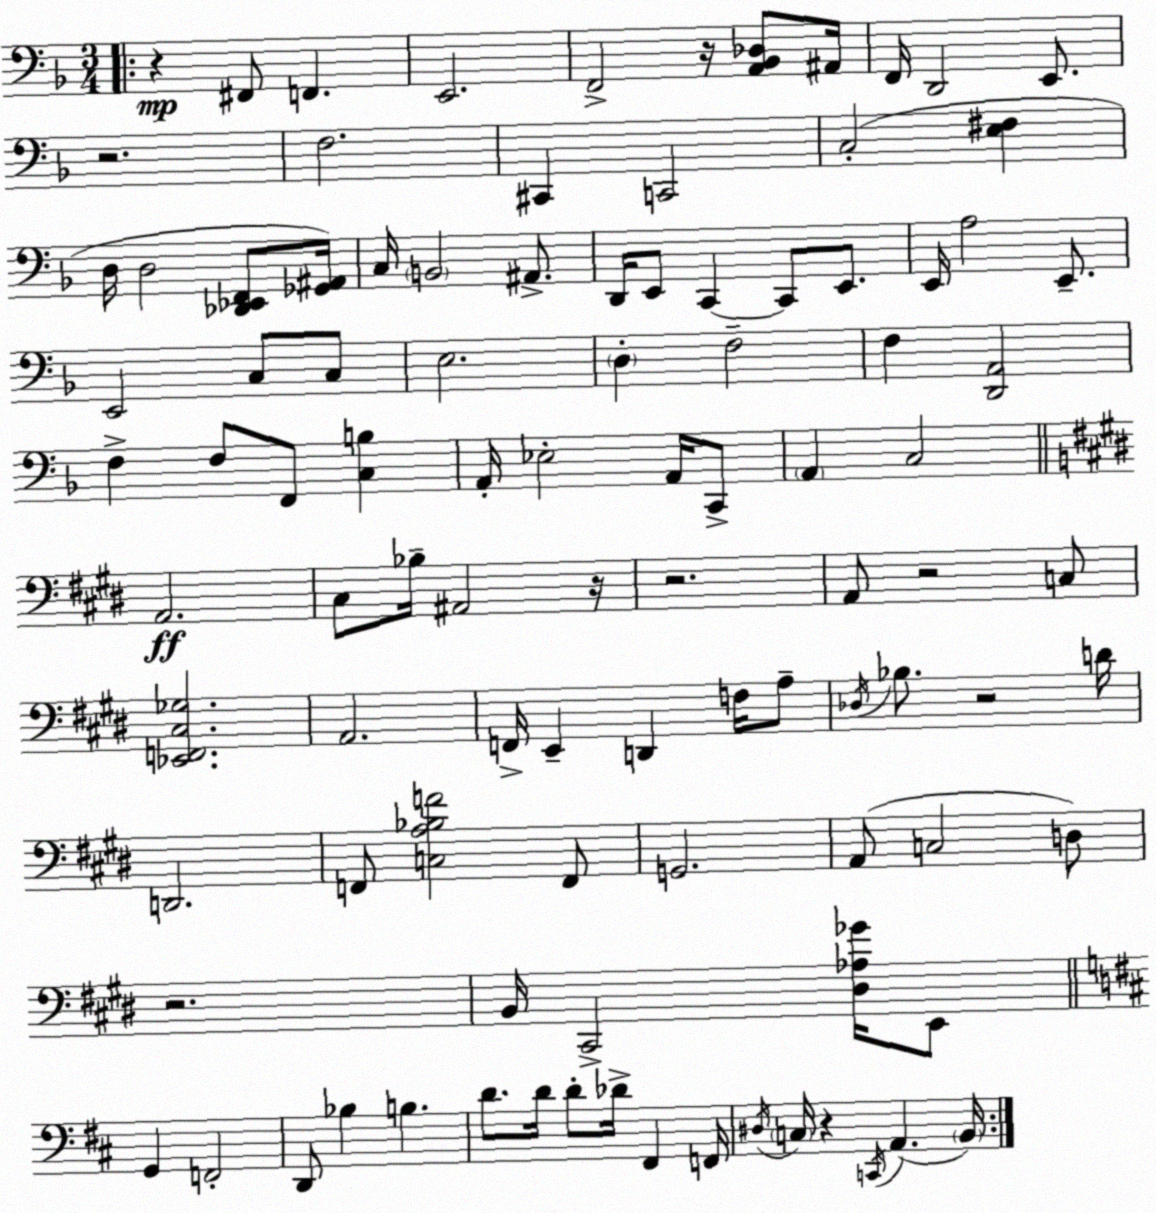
X:1
T:
M:3/4
L:1/8
K:F clef=bass
|: !mp!z2 ^F,, =F,,3 | E,,6 | !accent!F,,4 z/2 [A,,B,,_D,] ^A,,/2 | F,,/2 D,,4 E,,3/2 |
z6 | F,6 | ^C,,2 =C,,4 | (.C,4 [E,^F,]2 |
D,/2 D,4 [_D,,_E,,F,,] [_G,,^A,,]/2) | C,/2 =B,,4 !accent!^A,,3/2 | D,,/2 E,, C,,2- C,, E,,3/2 | E,,/2 A,4 !tenuto!E,,3/2 |
E,,4 C, C, | E,6 | .D,2 !tenuto!F,4 | F,2 [D,,A,,]4 |
!accent!F,2 F, F,, [C,=B,]2 | .A,,/2 ._E,4 A,,/2 !accent!C,, | A,,2 C,4 ||
K:E clef=bass
!ff!A,,6 | C, !tenuto!_B,/2 ^A,,4 z/2 | z6 | A,, z4 =C, |
[_E,,=F,,C,_G,]6 | A,,6 | !accent!=F,,/2 !tenuto!E,,2 =D,,2 =F,/2 !tenuto!A, | {/_D,/2} _B,3/2 z4 =D/2 |
=D,,6 | =F,, [=C,A,_B,=F]4 =F,, | =G,,6 | (A,, =C,4 =D,) |
z6 | B,,/2 !accent!C,,4 [D,_A,_G]/2 E,, ||
K:D clef=bass
G,,2 .=F,,4 | D,, _B,2 =B,3 | D3/2 D/2 .D !accent!_D/2 F,,2 =F,,/2 | {/^D,/2} =C,/2 z2 {/=C,,/2} (A,,3 B,,/2) :|